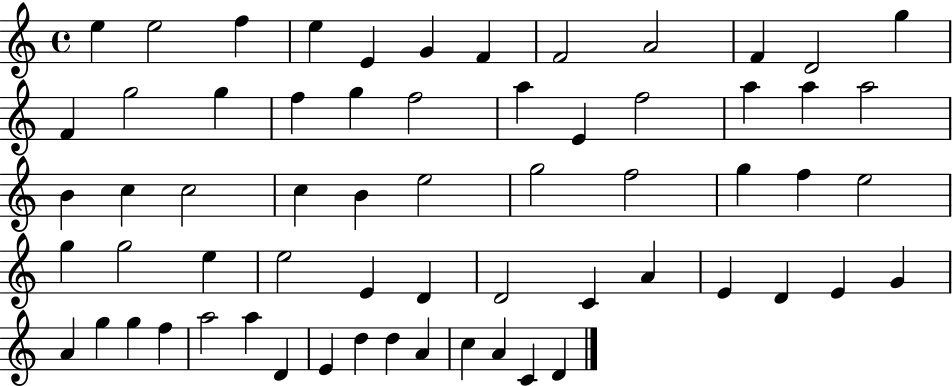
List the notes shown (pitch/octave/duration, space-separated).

E5/q E5/h F5/q E5/q E4/q G4/q F4/q F4/h A4/h F4/q D4/h G5/q F4/q G5/h G5/q F5/q G5/q F5/h A5/q E4/q F5/h A5/q A5/q A5/h B4/q C5/q C5/h C5/q B4/q E5/h G5/h F5/h G5/q F5/q E5/h G5/q G5/h E5/q E5/h E4/q D4/q D4/h C4/q A4/q E4/q D4/q E4/q G4/q A4/q G5/q G5/q F5/q A5/h A5/q D4/q E4/q D5/q D5/q A4/q C5/q A4/q C4/q D4/q